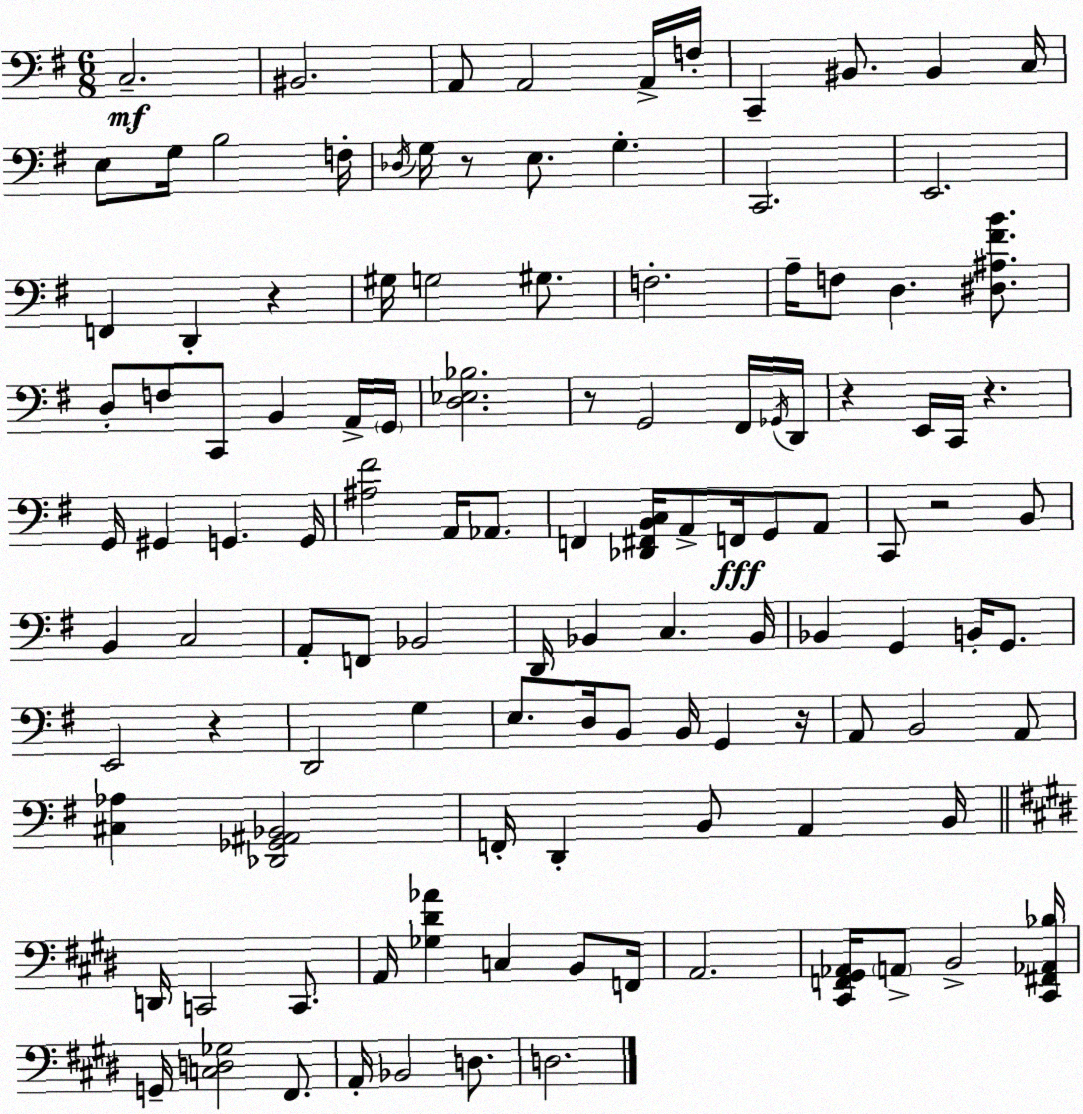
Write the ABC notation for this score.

X:1
T:
M:6/8
L:1/8
K:G clef=bass
!mf!!tenuto!C,6 | ^B,,6 | A,, A,,4 !accent!A,,/2 .=F,/2 | !tenuto!C,,2 ^B,,3/2 ^B,,2 C,/2 |
E, G,/2 B,4 .=F,/2 | {/_D,/2} G,/2 z E,3/2 .G,3 | C,,6 | E,,6 |
=F,,2 .D,,2 z2 | ^G,/2 =G,4 ^G,3/2 | .=F,6 | !tenuto!A,/2 =F, D,3 [^D,^A,^FB]3/2 |
.D, =F, C,, B,,2 !accent!A,,/2 G,,/2 | [D,_E,_B,]6 | z G,,4 F,,/2 {/_G,,/2} D,,/2 | z2 E,,/2 C,,/2 z3 |
G,,/2 ^G,,2 =G,,3 =G,,/2 | [^A,F]4 =A,,/2 _A,,3/2 | =F,,2 [_D,,^F,,B,,C,]/2 !accent!A,, !fff!=F,,/2 G,, A,, | C,, z4 B,, |
B,,2 C,4 | .A,, =F,, _B,,4 | D,,/2 _B,,2 C,3 _B,,/2 | _B,,2 G,,2 .=B,,/2 G,,3/2 |
E,,4 z2 | D,,4 G,2 | E,3/2 D,/2 B,, B,,/2 G,,2 z/2 | A,, B,,4 A,, |
[^C,_A,]2 [_D,,_G,,^A,,_B,,]4 | .=F,,/2 .D,,2 B,, A,,2 B,,/2 ||
K:E clef=bass
=D,,/2 =C,,4 =C,,3/2 | A,,/2 [_G,D_A]2 =C,2 B,, =F,,/2 | A,,6 | [C,,=F,,G,,_A,,]/2 !accent!=A,, !accent!B,,4 [C,,^F,,_A,,_B,]/2 |
!tenuto!=G,,/2 [=C,=D,_G,]4 F,,3/2 | .A,,/2 _B,,4 =D,3/2 | =D,6 |]